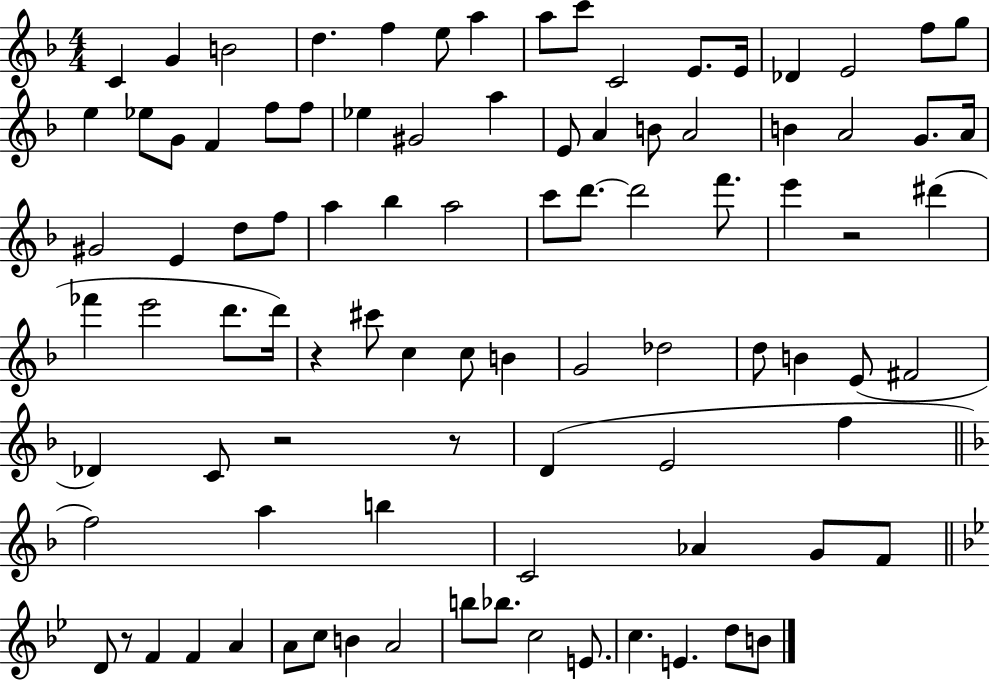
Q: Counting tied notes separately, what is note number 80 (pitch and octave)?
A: A4